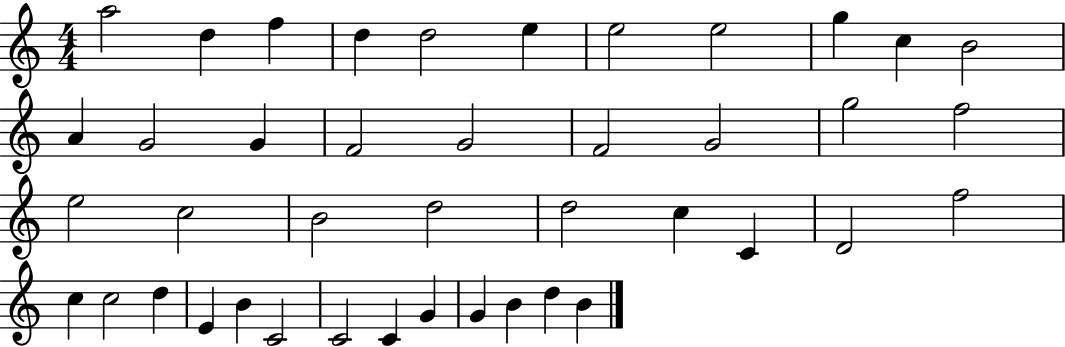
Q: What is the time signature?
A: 4/4